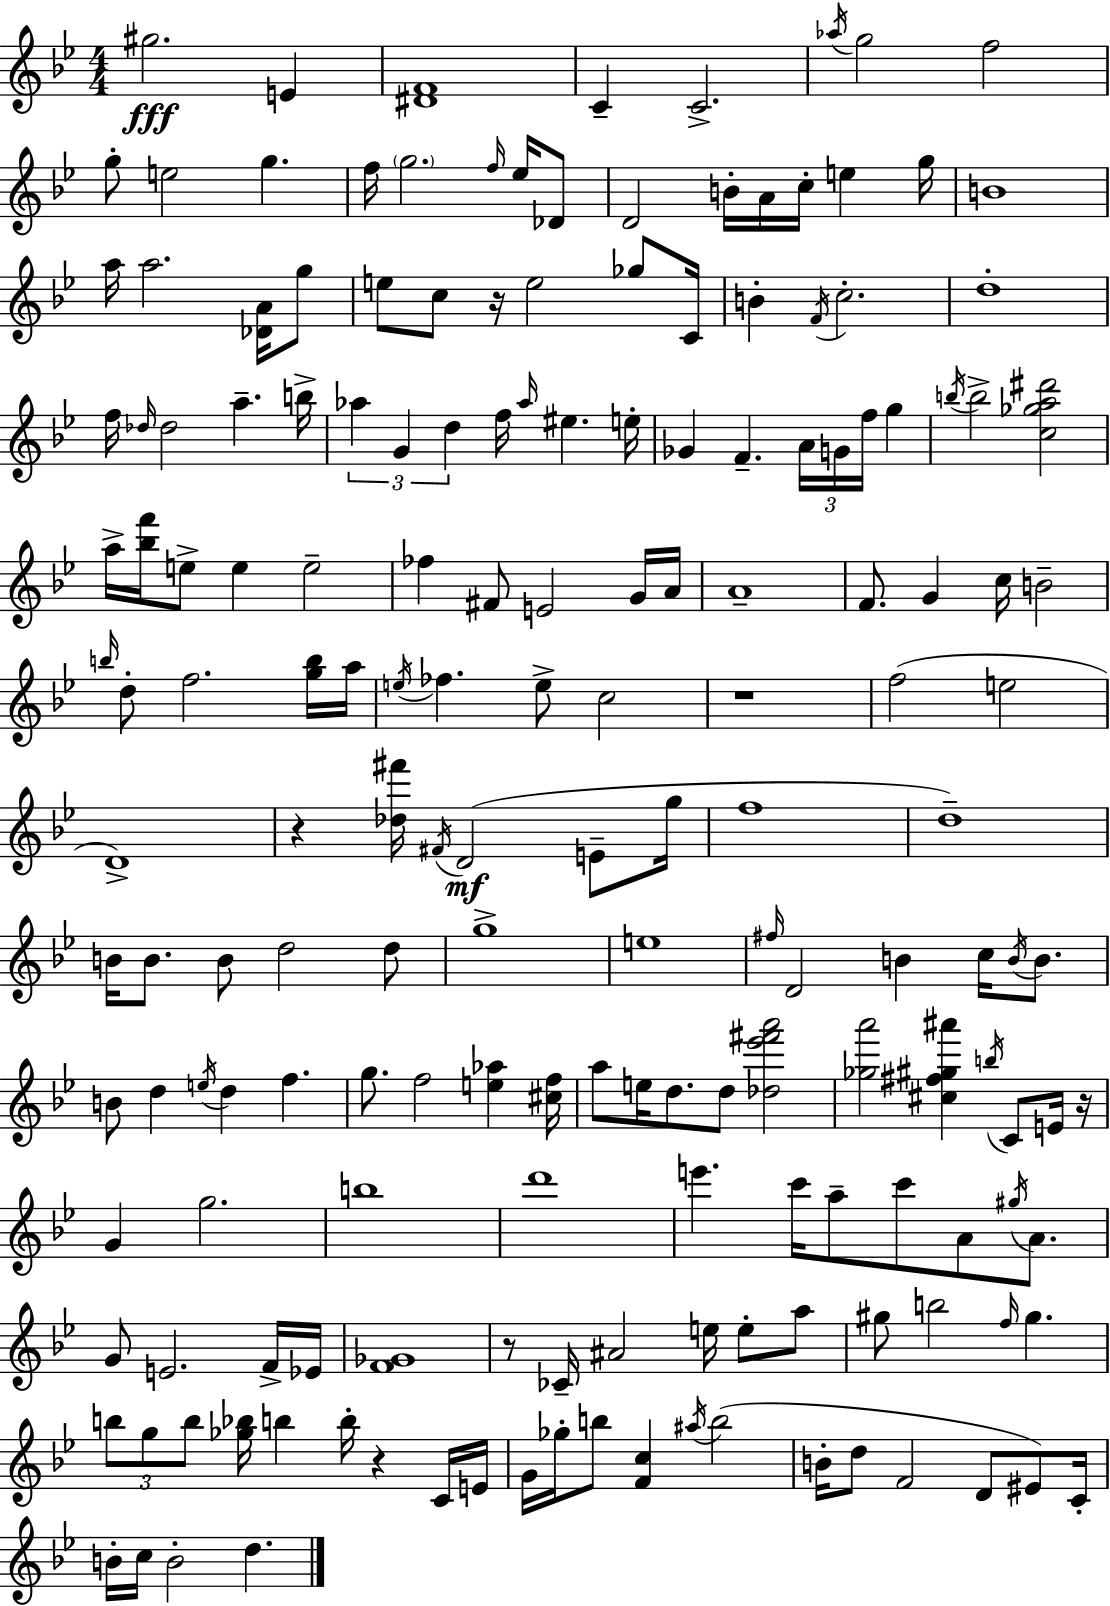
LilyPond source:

{
  \clef treble
  \numericTimeSignature
  \time 4/4
  \key bes \major
  gis''2.\fff e'4 | <dis' f'>1 | c'4-- c'2.-> | \acciaccatura { aes''16 } g''2 f''2 | \break g''8-. e''2 g''4. | f''16 \parenthesize g''2. \grace { f''16 } ees''16 des'8 | d'2 b'16-. a'16 c''16-. e''4 g''16 | b'1 | \break a''16 a''2. <des' a'>16 g''8 | e''8 c''8 r16 e''2 ges''8 c'16 | b'4-. \acciaccatura { f'16 } c''2.-. | d''1-. | \break f''16 \grace { des''16 } des''2 a''4.-- b''16-> | \tuplet 3/2 { aes''4 g'4 d''4 } f''16 \grace { aes''16 } eis''4. e''16-. | ges'4 f'4.-- \tuplet 3/2 { a'16 g'16 f''16 } g''4 | \acciaccatura { b''16 } b''2-> <c'' ges'' a'' dis'''>2 | \break a''16-> <bes'' f'''>16 e''8-> e''4 e''2-- | fes''4 fis'8 e'2 g'16 a'16 | a'1-- | f'8. g'4 c''16 b'2-- | \break \grace { b''16 } d''8-. f''2. <g'' b''>16 a''16 | \acciaccatura { e''16 } fes''4. e''8-> c''2 | r1 | f''2( e''2 | \break d'1->) | r4 <des'' fis'''>16 \acciaccatura { fis'16 } d'2(\mf e'8-- g''16 | f''1 | d''1--) | \break b'16 b'8. b'8 d''2 d''8 | g''1-> | e''1 | \grace { fis''16 } d'2 b'4 c''16 \acciaccatura { b'16 } b'8. | \break b'8 d''4 \acciaccatura { e''16 } d''4 f''4. | g''8. f''2 <e'' aes''>4 <cis'' f''>16 | a''8 e''16 d''8. d''8 <des'' ees''' fis''' a'''>2 | <ges'' a'''>2 <cis'' fis'' gis'' ais'''>4 \acciaccatura { b''16 } c'8 e'16 r16 | \break g'4 g''2. | b''1 | d'''1 | e'''4. c'''16 a''8-- c'''8 a'8 \acciaccatura { gis''16 } a'8. | \break g'8 e'2. f'16-> ees'16 | <f' ges'>1 | r8 ces'16-- ais'2 e''16 e''8-. a''8 | gis''8 b''2 \grace { f''16 } gis''4. | \break \tuplet 3/2 { b''8 g''8 b''8 } <ges'' bes''>16 b''4 b''16-. r4 c'16 e'16 | g'16 ges''16-. b''8 <f' c''>4 \acciaccatura { ais''16 } b''2( | b'16-. d''8 f'2 d'8 eis'8) c'16-. | b'16-. c''16 b'2-. d''4. | \break \bar "|."
}